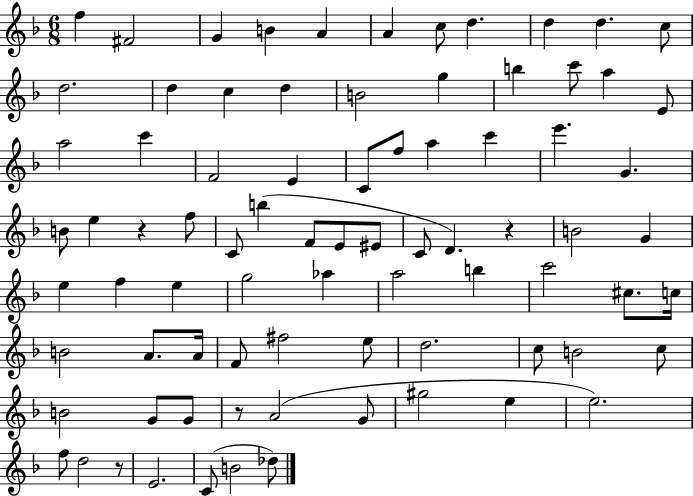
F5/q F#4/h G4/q B4/q A4/q A4/q C5/e D5/q. D5/q D5/q. C5/e D5/h. D5/q C5/q D5/q B4/h G5/q B5/q C6/e A5/q E4/e A5/h C6/q F4/h E4/q C4/e F5/e A5/q C6/q E6/q. G4/q. B4/e E5/q R/q F5/e C4/e B5/q F4/e E4/e E#4/e C4/e D4/q. R/q B4/h G4/q E5/q F5/q E5/q G5/h Ab5/q A5/h B5/q C6/h C#5/e. C5/s B4/h A4/e. A4/s F4/e F#5/h E5/e D5/h. C5/e B4/h C5/e B4/h G4/e G4/e R/e A4/h G4/e G#5/h E5/q E5/h. F5/e D5/h R/e E4/h. C4/e B4/h Db5/e